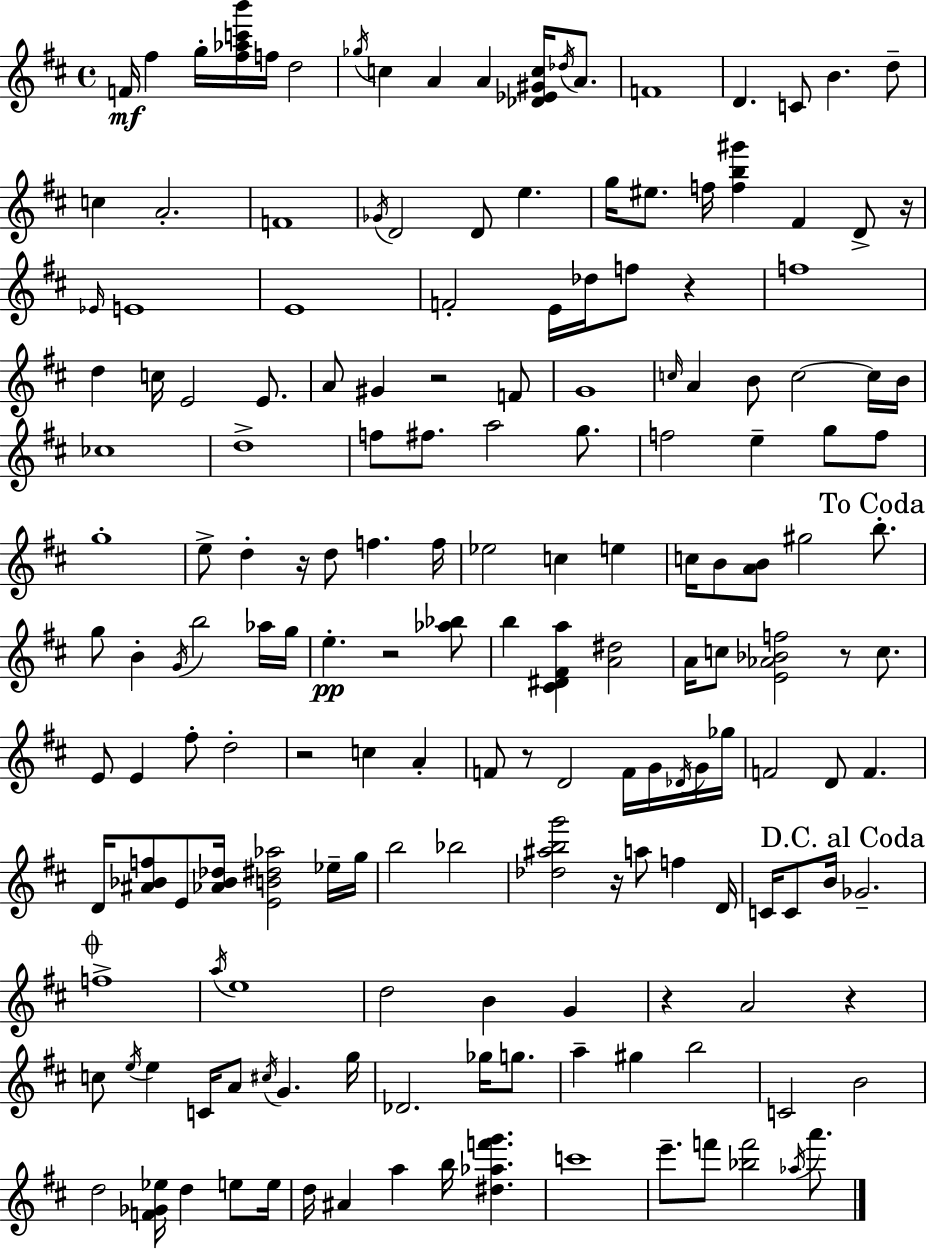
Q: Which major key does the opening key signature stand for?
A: D major